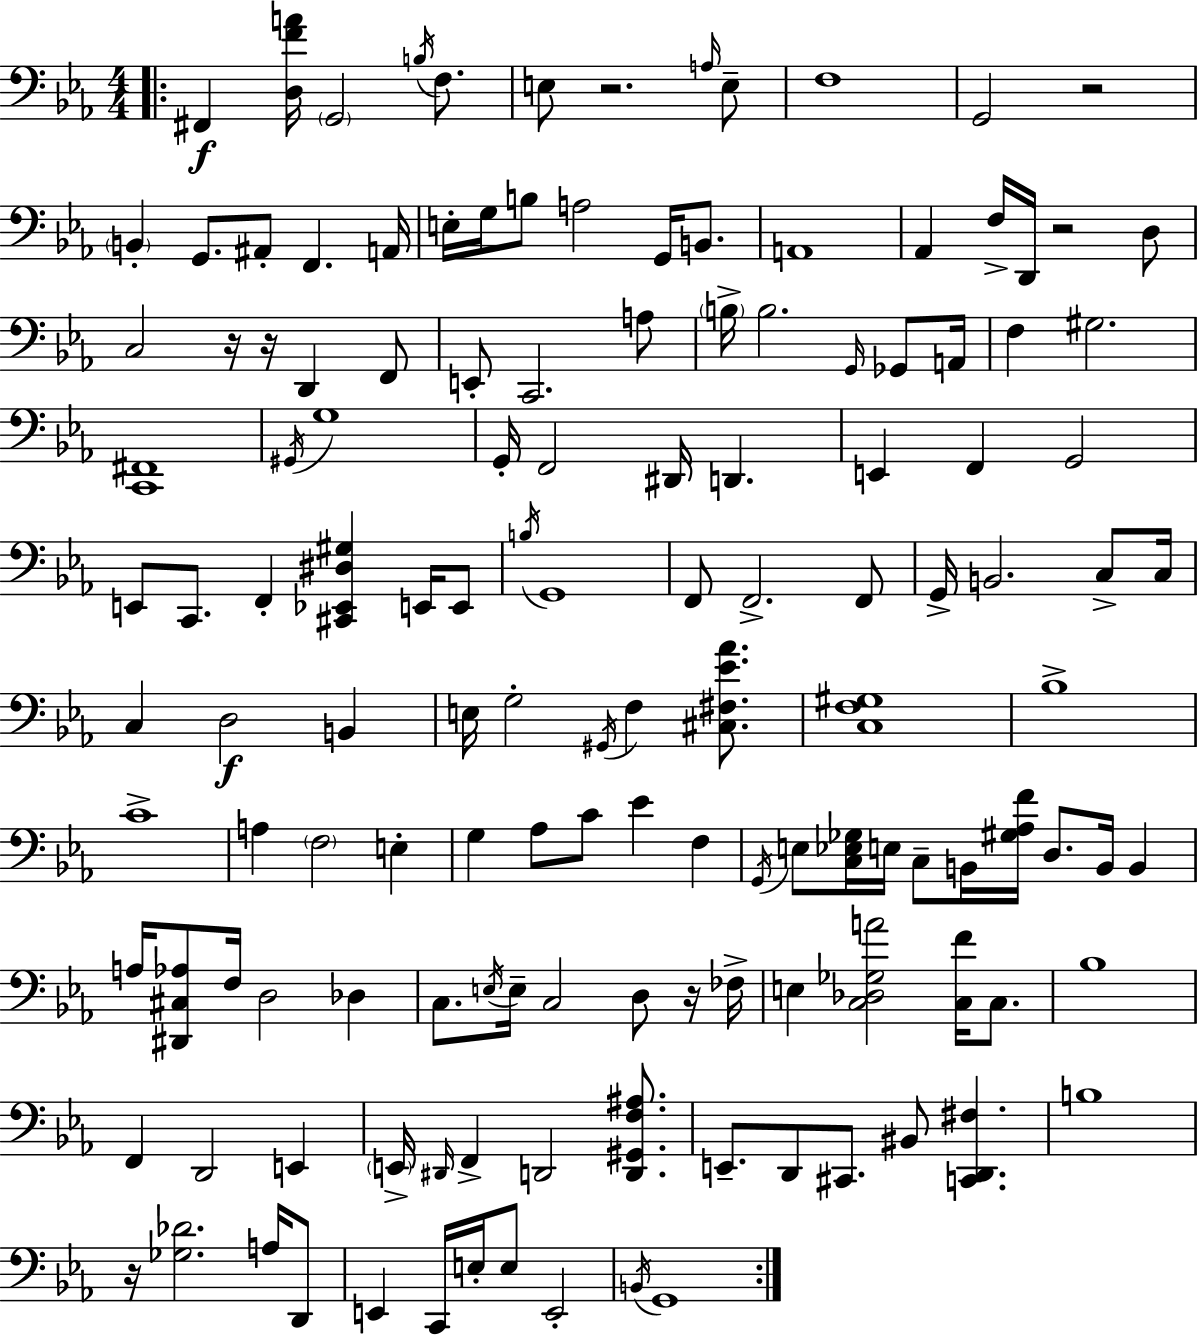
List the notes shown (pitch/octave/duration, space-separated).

F#2/q [D3,F4,A4]/s G2/h {B3/s} F3/e. E3/e R/h. {A3/s} E3/e F3/w G2/h R/h B2/q G2/e. A#2/e F2/q. A2/s E3/s G3/s B3/e A3/h G2/s B2/e. A2/w Ab2/q F3/s D2/s R/h D3/e C3/h R/s R/s D2/q F2/e E2/e C2/h. A3/e B3/s B3/h. {G2/s} Gb2/e A2/s F3/q G#3/h. [C2,F#2]/w {G#2/s} G3/w G2/s F2/h D#2/s D2/q. E2/q F2/q G2/h E2/e C2/e. F2/q [C#2,Eb2,D#3,G#3]/q E2/s E2/e {B3/s} G2/w F2/e F2/h. F2/e G2/s B2/h. C3/e C3/s C3/q D3/h B2/q E3/s G3/h {G#2/s} F3/q [C#3,F#3,Eb4,Ab4]/e. [C3,F3,G#3]/w Bb3/w C4/w A3/q F3/h E3/q G3/q Ab3/e C4/e Eb4/q F3/q {G2/s} E3/e [C3,Eb3,Gb3]/s E3/s C3/e B2/s [G#3,Ab3,F4]/s D3/e. B2/s B2/q A3/s [D#2,C#3,Ab3]/e F3/s D3/h Db3/q C3/e. {E3/s} E3/s C3/h D3/e R/s Fb3/s E3/q [C3,Db3,Gb3,A4]/h [C3,F4]/s C3/e. Bb3/w F2/q D2/h E2/q E2/s {D#2/s} F2/q D2/h [D2,G#2,F3,A#3]/e. E2/e. D2/e C#2/e. B#2/e [C2,D2,F#3]/q. B3/w R/s [Gb3,Db4]/h. A3/s D2/e E2/q C2/s E3/s E3/e E2/h {B2/s} G2/w